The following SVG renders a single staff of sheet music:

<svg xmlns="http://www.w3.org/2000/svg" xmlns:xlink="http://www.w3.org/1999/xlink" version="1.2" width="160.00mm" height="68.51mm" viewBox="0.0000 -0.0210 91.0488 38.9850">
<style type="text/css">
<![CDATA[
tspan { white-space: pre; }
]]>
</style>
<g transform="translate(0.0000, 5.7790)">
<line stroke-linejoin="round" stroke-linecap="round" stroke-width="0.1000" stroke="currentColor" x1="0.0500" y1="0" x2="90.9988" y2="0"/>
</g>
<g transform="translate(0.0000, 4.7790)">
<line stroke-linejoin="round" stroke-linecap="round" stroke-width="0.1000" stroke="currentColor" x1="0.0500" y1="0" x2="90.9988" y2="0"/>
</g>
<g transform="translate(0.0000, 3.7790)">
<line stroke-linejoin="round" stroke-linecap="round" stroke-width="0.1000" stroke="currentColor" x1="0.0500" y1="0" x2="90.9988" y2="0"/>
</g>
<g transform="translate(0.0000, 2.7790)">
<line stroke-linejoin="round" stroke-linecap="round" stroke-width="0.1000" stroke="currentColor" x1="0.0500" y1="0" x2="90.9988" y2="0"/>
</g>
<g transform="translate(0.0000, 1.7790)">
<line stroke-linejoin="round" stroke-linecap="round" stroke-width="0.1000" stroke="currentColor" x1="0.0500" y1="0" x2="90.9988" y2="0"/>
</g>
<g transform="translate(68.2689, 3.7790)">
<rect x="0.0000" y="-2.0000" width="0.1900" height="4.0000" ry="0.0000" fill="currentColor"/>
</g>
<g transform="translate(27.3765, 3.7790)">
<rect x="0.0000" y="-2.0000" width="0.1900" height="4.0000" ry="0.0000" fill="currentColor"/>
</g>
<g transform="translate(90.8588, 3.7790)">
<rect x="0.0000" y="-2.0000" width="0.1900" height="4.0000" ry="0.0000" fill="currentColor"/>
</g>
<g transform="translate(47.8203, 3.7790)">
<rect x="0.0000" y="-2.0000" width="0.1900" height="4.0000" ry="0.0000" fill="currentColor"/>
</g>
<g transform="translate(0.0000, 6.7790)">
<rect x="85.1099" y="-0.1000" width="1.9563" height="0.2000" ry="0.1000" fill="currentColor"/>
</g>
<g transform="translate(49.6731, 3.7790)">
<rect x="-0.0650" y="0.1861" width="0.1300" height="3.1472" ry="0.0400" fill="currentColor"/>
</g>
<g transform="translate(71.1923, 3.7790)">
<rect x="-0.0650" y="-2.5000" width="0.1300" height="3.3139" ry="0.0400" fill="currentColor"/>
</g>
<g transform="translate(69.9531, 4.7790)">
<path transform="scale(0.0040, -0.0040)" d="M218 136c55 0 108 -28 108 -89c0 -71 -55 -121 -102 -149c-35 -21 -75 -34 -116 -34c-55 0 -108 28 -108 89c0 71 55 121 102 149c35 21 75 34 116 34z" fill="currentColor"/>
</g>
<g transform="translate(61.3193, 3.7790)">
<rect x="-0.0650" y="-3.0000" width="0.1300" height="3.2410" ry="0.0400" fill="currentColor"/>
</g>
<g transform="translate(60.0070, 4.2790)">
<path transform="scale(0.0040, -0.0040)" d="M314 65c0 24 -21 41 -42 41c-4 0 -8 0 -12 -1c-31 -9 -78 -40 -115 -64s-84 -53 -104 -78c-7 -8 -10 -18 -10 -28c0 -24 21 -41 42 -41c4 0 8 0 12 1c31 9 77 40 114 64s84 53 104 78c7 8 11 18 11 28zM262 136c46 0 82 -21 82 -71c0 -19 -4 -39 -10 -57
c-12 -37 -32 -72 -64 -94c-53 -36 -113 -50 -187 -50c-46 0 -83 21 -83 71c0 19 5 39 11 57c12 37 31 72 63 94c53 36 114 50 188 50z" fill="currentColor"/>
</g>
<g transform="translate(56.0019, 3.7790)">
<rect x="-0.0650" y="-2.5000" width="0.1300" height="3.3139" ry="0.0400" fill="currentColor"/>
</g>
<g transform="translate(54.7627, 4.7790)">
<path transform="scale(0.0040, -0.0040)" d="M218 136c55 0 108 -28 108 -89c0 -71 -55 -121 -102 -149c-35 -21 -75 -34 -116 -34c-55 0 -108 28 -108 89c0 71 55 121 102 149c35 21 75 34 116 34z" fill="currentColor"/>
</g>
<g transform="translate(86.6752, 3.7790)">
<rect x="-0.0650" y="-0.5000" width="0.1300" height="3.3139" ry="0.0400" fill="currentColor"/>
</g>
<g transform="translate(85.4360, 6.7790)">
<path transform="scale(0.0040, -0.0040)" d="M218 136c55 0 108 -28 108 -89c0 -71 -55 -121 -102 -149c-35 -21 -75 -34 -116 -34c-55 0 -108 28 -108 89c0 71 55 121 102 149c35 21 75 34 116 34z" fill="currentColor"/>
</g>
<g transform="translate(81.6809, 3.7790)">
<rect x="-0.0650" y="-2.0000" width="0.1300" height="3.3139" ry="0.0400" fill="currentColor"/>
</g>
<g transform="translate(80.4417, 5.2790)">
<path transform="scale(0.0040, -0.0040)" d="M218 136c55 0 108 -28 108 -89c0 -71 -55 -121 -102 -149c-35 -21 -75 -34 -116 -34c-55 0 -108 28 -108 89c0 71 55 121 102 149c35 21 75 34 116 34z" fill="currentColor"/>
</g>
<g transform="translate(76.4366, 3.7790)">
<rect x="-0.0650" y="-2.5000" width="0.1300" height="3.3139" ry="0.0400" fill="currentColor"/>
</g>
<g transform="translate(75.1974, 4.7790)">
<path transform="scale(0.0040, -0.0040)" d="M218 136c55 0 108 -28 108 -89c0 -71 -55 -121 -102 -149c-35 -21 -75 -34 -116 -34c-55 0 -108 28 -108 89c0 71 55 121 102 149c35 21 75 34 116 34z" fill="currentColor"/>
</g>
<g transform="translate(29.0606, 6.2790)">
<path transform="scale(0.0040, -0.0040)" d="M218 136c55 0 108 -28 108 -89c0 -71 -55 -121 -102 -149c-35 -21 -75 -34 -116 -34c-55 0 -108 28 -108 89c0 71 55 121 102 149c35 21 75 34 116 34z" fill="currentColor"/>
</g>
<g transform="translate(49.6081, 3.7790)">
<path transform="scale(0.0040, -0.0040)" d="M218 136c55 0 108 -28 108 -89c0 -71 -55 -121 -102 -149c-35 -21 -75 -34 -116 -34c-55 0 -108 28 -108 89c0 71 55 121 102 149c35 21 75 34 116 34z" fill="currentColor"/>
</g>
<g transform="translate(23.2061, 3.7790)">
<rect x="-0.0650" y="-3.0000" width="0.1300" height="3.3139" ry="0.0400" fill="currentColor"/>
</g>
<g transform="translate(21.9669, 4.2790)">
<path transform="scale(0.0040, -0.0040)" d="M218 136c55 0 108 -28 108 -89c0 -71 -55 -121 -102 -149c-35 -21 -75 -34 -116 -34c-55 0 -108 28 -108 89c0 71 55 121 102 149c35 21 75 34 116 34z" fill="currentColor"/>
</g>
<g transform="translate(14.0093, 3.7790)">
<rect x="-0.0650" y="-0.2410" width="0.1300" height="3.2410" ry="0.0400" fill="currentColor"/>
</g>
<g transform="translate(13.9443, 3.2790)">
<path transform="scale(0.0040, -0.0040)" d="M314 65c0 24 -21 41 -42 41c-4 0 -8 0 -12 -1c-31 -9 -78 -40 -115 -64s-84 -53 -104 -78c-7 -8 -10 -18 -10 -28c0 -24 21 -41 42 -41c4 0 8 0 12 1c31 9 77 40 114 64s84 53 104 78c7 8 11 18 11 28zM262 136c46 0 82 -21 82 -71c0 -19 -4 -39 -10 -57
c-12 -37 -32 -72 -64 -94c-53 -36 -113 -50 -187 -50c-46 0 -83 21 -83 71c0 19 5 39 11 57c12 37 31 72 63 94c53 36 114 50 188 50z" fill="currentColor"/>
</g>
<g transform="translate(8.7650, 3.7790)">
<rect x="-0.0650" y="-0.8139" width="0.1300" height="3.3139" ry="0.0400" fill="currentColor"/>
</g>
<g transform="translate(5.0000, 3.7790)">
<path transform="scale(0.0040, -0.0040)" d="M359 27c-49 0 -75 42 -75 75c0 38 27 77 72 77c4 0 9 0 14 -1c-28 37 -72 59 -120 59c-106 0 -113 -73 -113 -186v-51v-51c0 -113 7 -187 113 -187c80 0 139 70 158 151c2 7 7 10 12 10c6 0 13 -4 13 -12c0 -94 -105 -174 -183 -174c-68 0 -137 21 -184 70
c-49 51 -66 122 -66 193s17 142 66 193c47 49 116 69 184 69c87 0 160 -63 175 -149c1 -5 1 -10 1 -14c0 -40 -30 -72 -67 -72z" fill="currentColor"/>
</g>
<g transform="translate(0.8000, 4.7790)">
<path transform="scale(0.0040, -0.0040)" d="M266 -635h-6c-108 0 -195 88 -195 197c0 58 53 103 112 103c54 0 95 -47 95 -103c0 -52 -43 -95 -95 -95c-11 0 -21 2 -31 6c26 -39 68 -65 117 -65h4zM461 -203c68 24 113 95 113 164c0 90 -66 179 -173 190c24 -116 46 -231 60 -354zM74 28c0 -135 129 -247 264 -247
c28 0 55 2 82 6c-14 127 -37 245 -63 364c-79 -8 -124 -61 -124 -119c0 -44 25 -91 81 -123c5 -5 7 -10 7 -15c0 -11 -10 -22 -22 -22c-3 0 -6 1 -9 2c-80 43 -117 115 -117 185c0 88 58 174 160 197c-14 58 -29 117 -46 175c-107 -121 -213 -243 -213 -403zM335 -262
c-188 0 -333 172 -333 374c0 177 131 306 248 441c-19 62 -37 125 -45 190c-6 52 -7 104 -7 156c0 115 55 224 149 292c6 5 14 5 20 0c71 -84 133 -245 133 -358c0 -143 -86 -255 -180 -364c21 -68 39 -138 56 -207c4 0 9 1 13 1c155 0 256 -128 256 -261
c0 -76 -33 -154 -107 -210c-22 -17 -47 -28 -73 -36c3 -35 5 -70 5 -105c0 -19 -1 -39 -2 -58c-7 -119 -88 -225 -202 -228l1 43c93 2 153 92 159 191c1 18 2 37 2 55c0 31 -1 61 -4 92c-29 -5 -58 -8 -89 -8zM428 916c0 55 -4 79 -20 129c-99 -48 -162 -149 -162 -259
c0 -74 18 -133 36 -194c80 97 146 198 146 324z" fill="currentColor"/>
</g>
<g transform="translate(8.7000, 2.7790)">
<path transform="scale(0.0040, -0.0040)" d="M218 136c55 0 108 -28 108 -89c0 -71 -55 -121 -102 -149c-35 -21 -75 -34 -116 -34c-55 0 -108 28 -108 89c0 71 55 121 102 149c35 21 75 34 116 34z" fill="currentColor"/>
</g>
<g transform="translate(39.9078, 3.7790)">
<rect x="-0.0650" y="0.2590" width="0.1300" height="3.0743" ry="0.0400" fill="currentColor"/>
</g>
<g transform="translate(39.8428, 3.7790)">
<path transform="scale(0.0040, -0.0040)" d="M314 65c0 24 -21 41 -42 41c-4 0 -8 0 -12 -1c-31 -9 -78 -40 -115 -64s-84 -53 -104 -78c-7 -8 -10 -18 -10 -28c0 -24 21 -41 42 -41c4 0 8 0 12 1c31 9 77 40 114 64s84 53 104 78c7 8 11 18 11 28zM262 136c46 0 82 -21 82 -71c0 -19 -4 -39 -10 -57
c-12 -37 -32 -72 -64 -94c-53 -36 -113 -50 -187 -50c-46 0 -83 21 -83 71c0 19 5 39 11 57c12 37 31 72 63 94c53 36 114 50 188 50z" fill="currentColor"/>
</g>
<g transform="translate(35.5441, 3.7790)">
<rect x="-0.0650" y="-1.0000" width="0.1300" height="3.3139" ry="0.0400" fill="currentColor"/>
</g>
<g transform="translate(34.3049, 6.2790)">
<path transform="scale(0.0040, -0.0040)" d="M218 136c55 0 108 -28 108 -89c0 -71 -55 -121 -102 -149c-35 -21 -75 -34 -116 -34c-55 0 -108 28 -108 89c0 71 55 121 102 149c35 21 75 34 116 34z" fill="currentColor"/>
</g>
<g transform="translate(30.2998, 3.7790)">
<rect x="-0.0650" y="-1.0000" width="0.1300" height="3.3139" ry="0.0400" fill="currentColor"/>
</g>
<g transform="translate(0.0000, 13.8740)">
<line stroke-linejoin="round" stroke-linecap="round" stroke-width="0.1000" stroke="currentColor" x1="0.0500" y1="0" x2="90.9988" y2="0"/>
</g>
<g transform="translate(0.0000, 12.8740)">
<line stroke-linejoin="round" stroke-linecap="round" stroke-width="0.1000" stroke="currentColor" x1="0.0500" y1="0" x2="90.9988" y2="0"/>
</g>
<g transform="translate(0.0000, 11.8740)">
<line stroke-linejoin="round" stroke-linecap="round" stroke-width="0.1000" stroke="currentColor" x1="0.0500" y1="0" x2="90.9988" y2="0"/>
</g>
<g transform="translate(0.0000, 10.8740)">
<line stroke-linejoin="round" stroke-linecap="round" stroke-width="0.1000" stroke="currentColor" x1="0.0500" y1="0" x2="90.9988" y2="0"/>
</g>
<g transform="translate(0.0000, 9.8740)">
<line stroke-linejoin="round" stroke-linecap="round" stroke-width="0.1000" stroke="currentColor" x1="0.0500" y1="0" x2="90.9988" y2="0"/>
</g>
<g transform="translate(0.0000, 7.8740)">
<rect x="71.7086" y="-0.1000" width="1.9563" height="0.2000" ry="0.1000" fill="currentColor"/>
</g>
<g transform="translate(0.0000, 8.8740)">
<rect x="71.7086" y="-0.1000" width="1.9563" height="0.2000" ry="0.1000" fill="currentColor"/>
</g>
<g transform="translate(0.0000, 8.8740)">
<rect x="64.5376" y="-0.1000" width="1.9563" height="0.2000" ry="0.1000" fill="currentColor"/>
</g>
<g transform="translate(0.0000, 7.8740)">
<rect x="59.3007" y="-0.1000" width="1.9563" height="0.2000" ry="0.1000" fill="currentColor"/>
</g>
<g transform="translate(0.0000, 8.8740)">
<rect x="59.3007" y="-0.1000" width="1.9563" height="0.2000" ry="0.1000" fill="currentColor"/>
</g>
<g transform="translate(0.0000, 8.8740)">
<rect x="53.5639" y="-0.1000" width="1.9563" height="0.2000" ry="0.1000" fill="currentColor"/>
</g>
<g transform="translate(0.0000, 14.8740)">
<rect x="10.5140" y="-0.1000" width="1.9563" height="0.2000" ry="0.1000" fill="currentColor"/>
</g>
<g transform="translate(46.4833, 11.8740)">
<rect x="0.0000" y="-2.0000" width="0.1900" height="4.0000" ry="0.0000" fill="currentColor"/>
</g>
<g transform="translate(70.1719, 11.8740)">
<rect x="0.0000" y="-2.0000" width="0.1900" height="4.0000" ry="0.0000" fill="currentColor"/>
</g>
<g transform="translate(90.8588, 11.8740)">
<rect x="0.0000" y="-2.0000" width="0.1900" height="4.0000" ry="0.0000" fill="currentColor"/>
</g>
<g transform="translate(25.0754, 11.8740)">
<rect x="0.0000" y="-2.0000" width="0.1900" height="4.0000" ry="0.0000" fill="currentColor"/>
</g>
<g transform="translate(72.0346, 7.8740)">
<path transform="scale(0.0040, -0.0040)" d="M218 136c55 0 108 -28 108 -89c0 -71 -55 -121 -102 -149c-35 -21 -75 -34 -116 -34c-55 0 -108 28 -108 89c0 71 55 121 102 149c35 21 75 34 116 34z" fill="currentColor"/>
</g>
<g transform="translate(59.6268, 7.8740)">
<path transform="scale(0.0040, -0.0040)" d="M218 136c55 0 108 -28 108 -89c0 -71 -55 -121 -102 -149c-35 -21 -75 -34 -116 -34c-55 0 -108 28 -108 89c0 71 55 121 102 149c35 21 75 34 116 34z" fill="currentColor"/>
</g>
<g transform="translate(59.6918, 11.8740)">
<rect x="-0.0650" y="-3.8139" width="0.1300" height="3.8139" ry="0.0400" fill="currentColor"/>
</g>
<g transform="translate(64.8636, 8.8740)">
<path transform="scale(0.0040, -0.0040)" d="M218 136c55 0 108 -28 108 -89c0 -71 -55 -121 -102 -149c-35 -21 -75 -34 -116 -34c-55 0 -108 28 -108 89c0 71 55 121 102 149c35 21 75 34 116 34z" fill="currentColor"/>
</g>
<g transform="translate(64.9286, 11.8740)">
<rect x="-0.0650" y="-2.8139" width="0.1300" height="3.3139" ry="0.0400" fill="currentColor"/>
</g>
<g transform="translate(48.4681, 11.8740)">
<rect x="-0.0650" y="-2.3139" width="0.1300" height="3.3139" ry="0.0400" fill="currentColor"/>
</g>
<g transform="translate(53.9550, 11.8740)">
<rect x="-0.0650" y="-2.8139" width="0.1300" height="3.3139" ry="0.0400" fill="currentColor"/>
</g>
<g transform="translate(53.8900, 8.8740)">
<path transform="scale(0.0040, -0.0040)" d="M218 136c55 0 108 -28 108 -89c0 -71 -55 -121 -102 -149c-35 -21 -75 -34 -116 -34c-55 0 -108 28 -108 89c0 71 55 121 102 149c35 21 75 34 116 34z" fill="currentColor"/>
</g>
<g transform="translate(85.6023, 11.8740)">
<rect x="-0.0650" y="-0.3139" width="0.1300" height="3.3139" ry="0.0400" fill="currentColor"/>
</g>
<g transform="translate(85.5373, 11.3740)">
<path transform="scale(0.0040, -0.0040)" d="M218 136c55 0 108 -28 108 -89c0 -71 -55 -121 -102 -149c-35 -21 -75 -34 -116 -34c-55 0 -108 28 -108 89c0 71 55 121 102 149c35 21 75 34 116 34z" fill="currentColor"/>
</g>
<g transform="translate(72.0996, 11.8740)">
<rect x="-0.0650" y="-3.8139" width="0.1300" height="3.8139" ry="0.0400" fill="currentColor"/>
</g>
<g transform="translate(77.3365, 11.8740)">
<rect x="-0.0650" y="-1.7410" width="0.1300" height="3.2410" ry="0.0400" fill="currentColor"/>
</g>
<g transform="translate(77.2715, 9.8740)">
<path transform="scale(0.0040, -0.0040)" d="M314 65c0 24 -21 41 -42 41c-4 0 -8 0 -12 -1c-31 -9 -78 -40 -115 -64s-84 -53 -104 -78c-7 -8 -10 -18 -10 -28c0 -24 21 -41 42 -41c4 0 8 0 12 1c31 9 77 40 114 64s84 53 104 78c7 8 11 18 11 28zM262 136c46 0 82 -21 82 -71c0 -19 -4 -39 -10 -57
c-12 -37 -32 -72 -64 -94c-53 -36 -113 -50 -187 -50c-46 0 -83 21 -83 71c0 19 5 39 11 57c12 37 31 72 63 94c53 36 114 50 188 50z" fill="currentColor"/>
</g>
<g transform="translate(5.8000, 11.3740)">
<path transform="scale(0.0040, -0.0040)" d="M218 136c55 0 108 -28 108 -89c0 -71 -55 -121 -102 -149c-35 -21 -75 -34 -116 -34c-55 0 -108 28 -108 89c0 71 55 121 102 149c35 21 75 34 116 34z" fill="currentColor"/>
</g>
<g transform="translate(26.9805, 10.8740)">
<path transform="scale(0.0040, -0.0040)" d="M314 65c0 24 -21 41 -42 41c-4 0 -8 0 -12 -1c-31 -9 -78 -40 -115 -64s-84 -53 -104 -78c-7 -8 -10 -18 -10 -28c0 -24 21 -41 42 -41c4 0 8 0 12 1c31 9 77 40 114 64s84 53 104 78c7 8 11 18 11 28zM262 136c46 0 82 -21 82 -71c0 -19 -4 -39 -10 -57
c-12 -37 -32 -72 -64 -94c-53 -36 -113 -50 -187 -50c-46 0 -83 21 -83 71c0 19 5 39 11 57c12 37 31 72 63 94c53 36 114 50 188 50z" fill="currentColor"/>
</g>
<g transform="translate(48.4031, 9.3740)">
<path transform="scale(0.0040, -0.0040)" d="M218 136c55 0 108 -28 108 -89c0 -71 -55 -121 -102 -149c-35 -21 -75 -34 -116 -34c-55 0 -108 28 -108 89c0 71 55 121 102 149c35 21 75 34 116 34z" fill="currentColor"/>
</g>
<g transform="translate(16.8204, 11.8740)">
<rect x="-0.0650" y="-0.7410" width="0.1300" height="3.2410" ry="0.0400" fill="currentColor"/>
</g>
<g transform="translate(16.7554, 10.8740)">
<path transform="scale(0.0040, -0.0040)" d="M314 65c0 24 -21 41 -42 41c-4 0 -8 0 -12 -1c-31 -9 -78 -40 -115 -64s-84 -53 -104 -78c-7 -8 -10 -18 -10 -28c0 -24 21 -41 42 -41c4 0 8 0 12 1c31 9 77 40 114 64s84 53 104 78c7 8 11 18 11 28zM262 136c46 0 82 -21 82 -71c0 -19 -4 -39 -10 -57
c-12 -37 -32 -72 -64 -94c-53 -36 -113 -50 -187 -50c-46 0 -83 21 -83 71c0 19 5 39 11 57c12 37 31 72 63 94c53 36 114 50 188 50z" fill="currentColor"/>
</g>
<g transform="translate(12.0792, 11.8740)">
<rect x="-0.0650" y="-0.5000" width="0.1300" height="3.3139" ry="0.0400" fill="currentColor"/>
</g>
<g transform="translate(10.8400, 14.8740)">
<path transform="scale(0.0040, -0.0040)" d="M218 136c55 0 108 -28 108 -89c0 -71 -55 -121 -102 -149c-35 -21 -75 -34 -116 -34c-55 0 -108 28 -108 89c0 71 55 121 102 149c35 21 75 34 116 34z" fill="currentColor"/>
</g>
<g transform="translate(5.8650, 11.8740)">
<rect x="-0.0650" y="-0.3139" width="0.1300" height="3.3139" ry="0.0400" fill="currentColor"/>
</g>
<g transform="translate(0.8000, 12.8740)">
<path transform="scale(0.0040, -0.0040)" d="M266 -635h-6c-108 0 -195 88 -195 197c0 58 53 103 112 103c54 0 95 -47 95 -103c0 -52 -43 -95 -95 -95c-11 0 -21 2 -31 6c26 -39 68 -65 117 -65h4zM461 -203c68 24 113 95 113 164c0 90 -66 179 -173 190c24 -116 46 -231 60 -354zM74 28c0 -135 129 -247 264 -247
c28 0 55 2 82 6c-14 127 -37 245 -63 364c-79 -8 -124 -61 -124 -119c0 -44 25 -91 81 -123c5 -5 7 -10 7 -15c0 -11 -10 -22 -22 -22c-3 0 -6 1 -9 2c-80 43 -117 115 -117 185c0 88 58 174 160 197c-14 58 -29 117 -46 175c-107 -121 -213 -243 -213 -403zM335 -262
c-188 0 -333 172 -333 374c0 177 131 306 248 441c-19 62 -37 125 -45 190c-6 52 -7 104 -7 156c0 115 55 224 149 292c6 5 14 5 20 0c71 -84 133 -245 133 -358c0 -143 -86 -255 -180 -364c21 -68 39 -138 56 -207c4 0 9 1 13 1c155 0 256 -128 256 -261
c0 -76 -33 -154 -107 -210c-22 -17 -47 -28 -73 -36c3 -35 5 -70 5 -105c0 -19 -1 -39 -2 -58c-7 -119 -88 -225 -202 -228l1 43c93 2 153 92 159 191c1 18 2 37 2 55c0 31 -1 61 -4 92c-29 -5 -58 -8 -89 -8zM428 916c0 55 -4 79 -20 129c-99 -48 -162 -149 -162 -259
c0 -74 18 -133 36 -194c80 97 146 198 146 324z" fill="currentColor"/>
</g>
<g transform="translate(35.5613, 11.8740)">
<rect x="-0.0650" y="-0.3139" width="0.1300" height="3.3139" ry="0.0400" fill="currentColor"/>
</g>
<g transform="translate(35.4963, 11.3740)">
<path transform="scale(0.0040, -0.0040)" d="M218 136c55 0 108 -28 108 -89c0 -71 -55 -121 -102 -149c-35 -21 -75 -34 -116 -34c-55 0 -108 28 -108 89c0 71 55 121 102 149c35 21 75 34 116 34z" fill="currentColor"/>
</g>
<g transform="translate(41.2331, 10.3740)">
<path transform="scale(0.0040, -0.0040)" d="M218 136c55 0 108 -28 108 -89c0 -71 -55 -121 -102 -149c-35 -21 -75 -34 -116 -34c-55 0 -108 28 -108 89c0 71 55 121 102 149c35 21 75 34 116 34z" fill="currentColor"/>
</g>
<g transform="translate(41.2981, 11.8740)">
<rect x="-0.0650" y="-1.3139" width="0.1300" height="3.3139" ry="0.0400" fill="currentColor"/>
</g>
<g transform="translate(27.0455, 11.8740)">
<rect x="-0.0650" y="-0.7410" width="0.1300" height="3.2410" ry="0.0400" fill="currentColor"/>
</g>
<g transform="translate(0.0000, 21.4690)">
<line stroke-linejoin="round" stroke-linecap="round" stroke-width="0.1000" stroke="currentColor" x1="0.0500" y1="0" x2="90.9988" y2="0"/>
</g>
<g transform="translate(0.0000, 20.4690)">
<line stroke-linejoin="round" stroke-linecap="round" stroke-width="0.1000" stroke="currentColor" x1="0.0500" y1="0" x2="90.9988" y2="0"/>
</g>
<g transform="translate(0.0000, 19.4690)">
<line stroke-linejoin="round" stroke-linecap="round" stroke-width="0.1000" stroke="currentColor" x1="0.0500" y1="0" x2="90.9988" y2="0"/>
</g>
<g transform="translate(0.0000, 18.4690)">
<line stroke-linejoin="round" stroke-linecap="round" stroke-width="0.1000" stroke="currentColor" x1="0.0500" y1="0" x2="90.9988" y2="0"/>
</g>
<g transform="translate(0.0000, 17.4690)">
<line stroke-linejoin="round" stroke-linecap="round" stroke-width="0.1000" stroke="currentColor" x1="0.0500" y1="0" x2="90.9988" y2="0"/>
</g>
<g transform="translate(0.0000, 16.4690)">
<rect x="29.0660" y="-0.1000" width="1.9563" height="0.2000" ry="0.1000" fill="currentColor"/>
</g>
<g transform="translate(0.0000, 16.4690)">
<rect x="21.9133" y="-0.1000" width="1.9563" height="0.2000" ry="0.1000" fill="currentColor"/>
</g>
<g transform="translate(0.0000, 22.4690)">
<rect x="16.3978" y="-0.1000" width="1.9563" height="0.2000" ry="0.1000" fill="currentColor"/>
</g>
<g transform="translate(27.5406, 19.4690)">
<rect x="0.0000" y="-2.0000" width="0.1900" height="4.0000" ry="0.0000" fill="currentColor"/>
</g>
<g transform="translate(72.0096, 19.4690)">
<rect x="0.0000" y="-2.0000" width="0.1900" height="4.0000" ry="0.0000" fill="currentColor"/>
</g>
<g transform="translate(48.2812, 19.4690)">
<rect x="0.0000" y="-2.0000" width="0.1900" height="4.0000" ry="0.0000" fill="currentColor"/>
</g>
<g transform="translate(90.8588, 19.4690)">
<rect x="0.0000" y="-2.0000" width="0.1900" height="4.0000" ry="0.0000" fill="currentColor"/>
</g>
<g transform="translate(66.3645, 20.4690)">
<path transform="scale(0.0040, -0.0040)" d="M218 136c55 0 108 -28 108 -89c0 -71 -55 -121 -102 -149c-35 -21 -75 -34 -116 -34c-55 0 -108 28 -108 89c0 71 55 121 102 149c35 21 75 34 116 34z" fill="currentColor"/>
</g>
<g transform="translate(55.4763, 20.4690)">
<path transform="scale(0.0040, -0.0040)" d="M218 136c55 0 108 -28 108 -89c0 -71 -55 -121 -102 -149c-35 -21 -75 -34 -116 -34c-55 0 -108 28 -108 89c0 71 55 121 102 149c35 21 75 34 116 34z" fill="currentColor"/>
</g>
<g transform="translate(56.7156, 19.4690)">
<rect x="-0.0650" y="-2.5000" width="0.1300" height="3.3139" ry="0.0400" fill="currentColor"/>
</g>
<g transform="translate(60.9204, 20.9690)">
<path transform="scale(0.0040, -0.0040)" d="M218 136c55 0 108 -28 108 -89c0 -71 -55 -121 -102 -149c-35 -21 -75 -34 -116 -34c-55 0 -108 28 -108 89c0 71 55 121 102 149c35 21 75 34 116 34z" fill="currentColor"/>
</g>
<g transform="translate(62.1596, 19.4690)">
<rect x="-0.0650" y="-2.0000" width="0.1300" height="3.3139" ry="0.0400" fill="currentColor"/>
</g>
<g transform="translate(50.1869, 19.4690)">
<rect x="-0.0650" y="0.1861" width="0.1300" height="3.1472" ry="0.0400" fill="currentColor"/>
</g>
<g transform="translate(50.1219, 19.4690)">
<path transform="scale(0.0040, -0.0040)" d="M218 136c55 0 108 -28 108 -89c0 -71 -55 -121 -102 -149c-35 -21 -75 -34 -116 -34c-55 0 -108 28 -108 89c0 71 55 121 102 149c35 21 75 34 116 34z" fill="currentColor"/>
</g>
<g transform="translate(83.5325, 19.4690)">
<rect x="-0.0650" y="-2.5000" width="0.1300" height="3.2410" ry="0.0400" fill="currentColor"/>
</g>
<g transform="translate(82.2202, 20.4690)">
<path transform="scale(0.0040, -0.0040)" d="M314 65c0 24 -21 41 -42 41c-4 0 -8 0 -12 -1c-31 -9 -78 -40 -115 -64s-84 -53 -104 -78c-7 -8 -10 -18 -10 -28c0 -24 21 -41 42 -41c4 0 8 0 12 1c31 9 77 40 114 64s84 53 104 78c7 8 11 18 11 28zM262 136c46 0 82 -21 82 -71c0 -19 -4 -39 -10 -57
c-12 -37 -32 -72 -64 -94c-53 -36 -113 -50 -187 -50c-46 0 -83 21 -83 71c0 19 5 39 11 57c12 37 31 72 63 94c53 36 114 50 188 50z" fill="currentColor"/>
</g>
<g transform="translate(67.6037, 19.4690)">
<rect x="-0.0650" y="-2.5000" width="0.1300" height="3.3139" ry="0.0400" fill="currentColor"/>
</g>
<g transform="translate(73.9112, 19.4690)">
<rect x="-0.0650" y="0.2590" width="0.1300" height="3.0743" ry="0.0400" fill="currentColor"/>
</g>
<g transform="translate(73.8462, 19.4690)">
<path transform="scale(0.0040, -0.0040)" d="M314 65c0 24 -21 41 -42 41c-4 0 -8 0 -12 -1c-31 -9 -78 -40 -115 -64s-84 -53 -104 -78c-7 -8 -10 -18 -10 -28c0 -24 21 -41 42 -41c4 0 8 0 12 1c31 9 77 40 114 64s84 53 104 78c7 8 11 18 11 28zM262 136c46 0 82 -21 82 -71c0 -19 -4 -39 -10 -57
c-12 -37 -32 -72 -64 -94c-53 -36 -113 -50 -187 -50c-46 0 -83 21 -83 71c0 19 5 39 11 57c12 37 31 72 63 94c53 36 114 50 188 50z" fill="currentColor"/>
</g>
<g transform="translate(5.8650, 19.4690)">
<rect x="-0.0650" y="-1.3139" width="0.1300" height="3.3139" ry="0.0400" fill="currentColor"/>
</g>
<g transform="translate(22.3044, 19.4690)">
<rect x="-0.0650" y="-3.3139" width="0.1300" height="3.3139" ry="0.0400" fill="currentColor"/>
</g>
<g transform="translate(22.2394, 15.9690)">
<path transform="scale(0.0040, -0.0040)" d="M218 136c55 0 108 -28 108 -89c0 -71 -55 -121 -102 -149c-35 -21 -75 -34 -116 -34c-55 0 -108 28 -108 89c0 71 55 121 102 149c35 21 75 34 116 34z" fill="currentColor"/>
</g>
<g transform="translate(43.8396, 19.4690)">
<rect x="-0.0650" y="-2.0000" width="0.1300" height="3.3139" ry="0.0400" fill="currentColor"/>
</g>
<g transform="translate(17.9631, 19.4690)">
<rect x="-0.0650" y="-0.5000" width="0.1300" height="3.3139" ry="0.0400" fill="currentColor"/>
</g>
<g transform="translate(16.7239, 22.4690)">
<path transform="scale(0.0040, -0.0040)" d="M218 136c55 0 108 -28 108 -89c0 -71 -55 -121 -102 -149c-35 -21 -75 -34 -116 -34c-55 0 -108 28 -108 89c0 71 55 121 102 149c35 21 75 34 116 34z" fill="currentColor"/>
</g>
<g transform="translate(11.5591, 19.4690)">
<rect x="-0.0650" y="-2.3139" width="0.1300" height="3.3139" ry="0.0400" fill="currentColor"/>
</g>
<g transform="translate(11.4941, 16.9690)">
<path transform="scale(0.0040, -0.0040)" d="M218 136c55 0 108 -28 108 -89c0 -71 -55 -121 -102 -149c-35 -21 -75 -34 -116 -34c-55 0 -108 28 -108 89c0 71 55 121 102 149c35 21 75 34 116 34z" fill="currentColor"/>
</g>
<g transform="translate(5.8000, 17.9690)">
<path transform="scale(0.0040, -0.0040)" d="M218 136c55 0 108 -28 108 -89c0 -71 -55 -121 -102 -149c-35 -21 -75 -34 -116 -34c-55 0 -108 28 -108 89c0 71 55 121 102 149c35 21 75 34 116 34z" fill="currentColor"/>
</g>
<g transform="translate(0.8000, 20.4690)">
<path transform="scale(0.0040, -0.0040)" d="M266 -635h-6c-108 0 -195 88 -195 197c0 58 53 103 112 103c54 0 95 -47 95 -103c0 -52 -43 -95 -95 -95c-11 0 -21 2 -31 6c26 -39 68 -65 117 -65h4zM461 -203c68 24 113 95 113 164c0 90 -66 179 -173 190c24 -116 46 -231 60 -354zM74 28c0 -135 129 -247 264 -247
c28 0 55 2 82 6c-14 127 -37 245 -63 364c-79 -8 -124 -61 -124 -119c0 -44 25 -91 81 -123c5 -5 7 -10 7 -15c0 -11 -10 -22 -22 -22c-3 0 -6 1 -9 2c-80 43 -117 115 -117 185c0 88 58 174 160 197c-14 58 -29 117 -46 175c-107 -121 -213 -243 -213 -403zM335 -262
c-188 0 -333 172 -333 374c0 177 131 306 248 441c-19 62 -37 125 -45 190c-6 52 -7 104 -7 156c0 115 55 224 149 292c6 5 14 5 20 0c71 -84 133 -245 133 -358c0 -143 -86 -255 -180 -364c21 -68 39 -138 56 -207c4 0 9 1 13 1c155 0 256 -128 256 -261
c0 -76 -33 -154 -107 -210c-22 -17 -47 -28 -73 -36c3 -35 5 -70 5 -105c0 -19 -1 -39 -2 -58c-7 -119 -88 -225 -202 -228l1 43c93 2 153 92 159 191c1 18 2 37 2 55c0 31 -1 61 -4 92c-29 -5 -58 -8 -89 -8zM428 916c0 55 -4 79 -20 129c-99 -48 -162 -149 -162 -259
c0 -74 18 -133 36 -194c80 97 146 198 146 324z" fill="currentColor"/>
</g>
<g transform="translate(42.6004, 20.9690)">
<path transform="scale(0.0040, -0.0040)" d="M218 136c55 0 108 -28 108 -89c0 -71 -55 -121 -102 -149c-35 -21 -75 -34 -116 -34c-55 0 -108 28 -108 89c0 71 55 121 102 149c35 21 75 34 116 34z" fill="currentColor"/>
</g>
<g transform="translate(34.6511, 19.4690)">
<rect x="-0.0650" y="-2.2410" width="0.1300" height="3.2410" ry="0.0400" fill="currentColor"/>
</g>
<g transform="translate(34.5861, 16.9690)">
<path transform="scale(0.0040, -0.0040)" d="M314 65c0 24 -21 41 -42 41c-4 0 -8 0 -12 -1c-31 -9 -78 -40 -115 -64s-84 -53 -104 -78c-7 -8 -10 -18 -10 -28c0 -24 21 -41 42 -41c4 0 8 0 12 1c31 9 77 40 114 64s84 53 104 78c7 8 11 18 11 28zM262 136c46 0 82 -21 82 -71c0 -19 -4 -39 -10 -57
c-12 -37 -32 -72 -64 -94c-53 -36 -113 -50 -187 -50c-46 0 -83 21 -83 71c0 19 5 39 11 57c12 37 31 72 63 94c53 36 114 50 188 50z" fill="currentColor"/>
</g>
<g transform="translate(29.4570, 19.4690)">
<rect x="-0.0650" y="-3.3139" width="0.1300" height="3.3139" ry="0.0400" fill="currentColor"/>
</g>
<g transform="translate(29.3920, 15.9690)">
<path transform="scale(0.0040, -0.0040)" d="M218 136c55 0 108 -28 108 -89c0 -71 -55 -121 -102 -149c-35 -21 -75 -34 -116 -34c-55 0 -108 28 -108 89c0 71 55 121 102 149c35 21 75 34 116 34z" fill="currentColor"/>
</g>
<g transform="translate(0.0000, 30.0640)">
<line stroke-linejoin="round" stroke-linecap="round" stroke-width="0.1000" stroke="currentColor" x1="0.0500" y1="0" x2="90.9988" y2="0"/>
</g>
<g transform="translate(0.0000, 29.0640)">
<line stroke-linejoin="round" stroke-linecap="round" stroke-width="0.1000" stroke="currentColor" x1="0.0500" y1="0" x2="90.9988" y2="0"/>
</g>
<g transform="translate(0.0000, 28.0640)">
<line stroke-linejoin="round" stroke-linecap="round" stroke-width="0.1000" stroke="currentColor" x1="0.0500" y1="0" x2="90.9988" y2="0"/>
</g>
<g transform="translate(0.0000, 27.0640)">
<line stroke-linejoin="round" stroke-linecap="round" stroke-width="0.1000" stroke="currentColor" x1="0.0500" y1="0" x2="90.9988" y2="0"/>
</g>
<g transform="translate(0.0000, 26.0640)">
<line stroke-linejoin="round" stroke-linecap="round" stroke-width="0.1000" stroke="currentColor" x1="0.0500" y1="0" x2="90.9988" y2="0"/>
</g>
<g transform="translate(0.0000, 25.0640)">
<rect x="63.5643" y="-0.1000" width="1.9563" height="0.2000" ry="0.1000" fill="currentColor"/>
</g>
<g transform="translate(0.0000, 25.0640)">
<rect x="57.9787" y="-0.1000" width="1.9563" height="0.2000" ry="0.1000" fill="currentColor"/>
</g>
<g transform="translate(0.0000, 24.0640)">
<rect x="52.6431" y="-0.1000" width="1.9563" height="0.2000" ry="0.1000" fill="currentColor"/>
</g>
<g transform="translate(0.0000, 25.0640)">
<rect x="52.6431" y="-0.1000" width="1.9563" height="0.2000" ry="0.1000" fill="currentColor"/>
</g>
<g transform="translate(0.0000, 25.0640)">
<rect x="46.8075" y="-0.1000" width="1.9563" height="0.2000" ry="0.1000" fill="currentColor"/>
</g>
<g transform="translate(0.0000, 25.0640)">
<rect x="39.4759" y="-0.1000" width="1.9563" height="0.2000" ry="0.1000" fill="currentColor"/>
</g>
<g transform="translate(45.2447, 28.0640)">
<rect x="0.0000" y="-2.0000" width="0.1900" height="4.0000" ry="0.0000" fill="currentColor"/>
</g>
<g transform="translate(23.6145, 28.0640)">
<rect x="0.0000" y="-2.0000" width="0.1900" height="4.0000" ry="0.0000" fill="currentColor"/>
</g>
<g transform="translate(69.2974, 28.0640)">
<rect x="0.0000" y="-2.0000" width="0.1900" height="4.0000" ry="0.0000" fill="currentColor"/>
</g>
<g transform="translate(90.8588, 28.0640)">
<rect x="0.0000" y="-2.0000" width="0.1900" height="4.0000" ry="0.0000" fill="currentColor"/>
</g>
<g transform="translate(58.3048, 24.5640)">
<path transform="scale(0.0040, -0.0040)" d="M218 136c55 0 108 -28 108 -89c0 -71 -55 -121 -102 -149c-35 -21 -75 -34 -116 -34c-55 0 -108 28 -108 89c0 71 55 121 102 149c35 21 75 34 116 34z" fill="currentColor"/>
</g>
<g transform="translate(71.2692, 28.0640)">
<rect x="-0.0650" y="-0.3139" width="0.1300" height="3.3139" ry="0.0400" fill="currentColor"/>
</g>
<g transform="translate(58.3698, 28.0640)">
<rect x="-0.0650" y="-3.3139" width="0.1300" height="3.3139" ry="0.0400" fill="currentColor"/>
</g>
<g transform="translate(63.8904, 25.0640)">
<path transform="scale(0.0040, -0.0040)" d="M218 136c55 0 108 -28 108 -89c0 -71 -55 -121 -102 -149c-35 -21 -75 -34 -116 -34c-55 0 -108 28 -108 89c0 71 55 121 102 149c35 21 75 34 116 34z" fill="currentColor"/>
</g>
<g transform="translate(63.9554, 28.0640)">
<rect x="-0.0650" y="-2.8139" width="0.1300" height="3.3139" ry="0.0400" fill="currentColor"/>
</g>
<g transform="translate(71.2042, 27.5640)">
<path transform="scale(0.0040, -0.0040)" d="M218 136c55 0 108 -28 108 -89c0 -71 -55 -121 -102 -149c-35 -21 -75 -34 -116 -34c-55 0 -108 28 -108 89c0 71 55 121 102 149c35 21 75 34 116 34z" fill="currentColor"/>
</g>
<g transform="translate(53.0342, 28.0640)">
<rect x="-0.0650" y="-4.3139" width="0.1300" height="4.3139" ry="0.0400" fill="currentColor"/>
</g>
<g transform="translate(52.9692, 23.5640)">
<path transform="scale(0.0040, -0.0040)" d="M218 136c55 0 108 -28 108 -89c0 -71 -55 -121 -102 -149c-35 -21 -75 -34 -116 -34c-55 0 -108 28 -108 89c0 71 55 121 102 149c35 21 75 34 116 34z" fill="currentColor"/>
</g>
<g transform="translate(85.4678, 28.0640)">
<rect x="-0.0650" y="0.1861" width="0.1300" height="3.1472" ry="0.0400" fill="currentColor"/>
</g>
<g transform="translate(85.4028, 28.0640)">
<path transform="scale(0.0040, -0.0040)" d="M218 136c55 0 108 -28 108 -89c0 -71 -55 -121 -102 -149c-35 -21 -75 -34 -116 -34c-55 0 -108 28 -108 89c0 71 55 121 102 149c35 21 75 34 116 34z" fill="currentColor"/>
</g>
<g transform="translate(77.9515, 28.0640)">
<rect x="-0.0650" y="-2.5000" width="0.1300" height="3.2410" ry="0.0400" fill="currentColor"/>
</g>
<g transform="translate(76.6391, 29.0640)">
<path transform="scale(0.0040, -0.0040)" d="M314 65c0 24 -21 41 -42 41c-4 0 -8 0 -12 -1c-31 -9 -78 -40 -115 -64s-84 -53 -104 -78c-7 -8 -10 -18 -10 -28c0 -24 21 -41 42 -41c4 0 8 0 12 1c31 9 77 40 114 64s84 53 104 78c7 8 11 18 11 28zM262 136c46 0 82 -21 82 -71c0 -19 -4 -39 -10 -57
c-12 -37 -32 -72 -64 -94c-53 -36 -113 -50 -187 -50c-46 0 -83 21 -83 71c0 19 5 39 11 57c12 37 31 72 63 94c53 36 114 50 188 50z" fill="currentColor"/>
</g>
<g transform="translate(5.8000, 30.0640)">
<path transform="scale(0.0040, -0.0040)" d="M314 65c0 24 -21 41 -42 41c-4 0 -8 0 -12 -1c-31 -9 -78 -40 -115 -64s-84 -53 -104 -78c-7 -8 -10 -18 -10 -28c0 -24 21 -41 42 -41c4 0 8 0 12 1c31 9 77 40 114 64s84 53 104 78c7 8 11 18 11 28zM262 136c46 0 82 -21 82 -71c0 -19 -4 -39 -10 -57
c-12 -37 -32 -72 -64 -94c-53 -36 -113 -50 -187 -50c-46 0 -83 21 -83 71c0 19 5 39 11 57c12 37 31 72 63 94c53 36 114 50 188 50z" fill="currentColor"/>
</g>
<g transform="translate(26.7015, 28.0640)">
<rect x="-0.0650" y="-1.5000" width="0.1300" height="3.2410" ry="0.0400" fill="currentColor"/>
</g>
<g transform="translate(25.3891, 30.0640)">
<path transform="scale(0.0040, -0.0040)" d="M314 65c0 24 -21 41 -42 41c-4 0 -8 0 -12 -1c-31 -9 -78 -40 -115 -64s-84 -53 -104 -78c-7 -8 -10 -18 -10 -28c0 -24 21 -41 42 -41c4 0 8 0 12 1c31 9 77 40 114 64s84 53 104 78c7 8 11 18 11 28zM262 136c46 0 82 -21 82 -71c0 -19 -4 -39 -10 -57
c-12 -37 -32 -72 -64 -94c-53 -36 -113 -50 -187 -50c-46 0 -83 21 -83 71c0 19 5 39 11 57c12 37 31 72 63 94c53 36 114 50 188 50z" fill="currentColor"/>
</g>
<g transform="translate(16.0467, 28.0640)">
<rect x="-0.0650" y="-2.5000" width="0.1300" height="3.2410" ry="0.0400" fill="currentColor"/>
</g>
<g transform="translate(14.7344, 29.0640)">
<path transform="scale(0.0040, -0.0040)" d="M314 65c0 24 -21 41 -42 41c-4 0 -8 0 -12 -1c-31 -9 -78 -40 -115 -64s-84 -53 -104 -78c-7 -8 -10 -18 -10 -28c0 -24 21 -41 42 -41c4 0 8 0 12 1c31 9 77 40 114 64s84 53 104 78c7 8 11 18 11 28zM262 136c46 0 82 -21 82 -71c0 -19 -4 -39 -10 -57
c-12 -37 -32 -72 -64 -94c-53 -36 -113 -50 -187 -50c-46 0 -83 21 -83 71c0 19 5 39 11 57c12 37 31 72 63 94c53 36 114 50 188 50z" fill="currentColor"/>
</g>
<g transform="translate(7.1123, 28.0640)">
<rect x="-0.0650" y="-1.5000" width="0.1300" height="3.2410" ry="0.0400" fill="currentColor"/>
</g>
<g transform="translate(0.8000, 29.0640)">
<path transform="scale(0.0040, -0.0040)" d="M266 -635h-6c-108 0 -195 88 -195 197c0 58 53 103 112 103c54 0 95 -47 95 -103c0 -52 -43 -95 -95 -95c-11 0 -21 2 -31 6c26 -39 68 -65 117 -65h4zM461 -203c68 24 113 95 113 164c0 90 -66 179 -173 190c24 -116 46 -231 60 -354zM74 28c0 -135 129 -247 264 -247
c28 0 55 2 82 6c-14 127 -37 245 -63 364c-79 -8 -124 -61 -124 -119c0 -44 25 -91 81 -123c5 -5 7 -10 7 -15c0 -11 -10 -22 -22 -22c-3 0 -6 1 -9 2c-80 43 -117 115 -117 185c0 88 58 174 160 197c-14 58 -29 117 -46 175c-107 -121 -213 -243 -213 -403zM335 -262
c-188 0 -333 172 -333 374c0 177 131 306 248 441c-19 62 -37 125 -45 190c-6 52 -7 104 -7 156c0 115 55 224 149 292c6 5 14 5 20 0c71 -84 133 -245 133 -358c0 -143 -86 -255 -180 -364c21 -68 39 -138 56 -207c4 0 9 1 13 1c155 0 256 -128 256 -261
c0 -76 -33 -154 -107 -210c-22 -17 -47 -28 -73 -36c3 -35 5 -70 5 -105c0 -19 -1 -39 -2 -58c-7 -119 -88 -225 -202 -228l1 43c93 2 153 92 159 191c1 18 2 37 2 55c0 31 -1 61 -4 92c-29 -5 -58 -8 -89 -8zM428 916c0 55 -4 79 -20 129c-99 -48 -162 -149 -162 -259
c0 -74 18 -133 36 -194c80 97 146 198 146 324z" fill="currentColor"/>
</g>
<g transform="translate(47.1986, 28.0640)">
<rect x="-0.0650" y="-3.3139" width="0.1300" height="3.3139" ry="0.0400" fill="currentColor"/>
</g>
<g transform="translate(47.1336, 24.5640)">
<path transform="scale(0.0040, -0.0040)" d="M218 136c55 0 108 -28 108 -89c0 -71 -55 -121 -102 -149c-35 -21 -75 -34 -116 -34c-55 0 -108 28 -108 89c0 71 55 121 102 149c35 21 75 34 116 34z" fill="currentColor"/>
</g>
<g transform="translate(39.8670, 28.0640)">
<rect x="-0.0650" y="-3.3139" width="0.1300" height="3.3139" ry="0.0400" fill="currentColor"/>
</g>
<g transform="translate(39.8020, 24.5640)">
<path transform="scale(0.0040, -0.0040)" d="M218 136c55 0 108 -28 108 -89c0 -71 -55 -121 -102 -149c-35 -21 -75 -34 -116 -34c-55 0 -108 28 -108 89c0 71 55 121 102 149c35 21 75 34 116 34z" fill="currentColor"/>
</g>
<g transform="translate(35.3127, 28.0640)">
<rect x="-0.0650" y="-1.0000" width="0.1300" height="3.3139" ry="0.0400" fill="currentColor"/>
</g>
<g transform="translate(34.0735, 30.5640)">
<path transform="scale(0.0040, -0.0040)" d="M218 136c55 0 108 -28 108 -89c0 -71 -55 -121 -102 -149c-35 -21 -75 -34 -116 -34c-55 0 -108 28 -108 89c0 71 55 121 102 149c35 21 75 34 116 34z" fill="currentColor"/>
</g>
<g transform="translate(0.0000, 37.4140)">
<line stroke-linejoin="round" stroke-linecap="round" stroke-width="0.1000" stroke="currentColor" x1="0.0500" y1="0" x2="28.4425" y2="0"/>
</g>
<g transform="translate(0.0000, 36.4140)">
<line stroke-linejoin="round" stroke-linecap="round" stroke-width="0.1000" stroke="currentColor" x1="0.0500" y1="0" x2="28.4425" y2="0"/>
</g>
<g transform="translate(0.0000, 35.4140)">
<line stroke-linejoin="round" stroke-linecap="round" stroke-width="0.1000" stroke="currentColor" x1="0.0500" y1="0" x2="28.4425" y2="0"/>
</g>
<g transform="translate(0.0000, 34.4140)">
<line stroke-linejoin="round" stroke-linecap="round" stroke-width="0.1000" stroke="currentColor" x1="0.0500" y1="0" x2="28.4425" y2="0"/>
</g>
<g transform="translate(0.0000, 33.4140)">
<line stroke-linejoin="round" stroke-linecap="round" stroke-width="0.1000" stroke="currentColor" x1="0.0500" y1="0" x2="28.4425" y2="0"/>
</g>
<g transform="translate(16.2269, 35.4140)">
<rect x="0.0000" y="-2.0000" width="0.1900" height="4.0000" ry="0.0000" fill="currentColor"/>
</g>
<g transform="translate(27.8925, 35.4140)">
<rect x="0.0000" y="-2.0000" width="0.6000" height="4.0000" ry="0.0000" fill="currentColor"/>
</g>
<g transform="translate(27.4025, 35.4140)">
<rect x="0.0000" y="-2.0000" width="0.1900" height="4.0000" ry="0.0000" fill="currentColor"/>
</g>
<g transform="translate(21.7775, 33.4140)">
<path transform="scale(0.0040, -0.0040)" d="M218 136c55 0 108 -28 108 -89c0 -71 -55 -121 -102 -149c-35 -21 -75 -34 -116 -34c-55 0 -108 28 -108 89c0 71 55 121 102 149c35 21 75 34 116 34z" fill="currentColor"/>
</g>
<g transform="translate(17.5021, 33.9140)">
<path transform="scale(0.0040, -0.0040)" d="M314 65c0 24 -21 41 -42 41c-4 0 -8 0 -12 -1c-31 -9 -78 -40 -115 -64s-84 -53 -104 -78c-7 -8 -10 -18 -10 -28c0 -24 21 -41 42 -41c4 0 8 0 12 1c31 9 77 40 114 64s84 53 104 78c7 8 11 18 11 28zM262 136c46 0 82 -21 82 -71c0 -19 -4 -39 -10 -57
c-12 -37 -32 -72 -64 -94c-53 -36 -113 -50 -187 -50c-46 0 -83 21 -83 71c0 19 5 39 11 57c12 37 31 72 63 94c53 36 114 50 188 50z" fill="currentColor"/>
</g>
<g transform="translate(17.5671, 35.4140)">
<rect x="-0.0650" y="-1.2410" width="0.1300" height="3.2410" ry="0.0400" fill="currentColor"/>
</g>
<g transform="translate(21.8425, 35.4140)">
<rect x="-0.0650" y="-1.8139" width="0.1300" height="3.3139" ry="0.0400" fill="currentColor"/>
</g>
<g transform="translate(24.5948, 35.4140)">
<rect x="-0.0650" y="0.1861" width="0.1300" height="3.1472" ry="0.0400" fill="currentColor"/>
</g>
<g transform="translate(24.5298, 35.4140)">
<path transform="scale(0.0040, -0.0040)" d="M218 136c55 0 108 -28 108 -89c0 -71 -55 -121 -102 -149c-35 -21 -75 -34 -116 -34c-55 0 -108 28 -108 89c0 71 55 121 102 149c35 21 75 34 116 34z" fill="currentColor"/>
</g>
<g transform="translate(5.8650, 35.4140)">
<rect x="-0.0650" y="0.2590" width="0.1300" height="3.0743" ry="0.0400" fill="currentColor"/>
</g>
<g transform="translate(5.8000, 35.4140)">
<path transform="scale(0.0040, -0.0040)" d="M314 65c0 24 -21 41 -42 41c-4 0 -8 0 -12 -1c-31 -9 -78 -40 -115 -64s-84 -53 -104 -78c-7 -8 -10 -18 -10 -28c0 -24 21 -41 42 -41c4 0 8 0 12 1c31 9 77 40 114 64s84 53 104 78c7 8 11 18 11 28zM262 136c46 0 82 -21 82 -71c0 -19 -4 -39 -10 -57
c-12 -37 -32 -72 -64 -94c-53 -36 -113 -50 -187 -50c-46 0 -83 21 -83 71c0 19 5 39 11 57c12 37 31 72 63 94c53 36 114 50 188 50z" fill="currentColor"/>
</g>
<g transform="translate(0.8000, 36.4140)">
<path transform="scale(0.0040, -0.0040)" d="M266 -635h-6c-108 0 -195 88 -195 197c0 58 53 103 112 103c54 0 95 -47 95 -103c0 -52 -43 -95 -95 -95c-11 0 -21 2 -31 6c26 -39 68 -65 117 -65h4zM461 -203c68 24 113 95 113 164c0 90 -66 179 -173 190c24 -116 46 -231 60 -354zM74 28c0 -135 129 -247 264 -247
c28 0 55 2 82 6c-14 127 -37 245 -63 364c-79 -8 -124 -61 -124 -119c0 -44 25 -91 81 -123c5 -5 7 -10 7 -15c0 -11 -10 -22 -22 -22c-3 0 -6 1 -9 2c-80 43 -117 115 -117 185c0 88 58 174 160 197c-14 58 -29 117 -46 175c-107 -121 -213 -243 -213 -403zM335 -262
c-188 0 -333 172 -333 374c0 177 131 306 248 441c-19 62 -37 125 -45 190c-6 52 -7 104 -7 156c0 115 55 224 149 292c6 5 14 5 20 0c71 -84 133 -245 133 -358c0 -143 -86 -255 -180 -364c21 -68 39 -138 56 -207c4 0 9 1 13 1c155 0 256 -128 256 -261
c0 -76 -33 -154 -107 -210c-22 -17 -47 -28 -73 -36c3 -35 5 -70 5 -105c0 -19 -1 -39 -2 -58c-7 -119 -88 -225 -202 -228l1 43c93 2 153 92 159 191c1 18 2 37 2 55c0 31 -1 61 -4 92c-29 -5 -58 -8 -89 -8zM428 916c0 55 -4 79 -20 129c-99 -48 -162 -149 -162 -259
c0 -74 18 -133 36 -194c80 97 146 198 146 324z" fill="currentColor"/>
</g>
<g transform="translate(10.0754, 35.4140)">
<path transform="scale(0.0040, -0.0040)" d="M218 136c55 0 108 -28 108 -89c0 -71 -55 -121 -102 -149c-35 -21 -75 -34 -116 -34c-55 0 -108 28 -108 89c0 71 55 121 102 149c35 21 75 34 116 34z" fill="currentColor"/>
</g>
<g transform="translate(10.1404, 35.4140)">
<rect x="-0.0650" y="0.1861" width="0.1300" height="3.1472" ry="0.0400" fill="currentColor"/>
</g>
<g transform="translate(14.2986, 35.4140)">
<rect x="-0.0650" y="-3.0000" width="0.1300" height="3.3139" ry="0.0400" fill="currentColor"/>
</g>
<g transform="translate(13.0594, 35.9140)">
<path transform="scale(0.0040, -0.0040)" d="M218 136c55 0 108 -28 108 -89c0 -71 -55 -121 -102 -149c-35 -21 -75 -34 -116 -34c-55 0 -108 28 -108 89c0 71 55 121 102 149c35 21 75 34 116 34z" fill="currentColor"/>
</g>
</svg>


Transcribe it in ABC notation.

X:1
T:
M:C
L:1/8
K:C
d2 c4 A2 | D2 D2 B4 | B2 G2 A4 | G2 G2 F2 C2 |
c2 C2 d4 | d4 c2 e2 | g2 a2 c'2 a2 | c'2 f4 c2 |
e2 g2 C2 b2 | b2 g4 F2 | B2 G2 F2 G2 | B4 G4 |
E4 G4 | E4 D2 b2 | b2 d'2 b2 a2 | c2 G4 B2 |
B4 B2 A2 | e4 f2 B2 |]